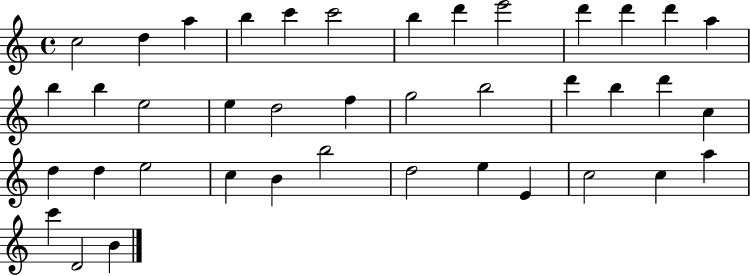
X:1
T:
M:C
L:1/8
K:C
c4 d2 a2 | b2 c'2 c'4 | b2 d'2 e'4 | d'2 d'2 d'2 a2 |
b2 b2 e4 | e2 d4 f2 | g4 b4 | d'2 b2 d'2 c2 |
d2 d2 e4 | c2 B2 b4 | d4 e2 E2 | c4 c2 a2 |
c'2 D4 B2 |]